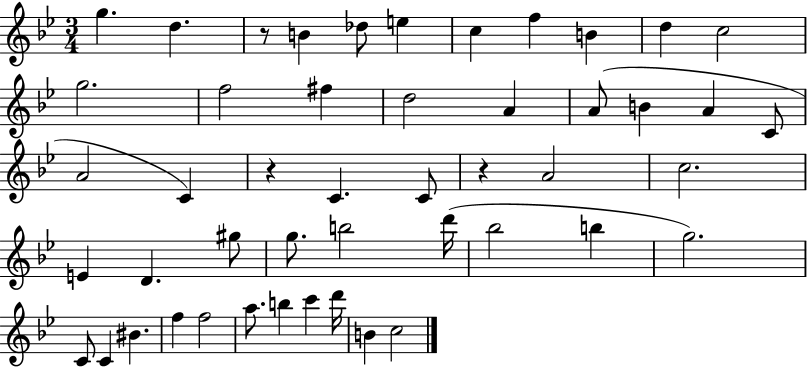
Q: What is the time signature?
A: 3/4